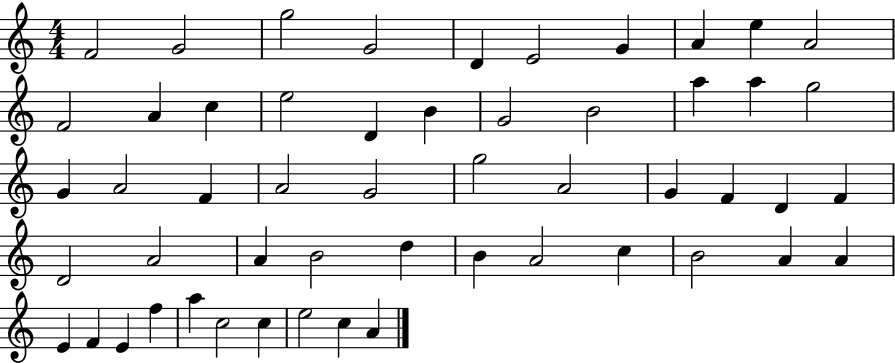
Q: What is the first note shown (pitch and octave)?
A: F4